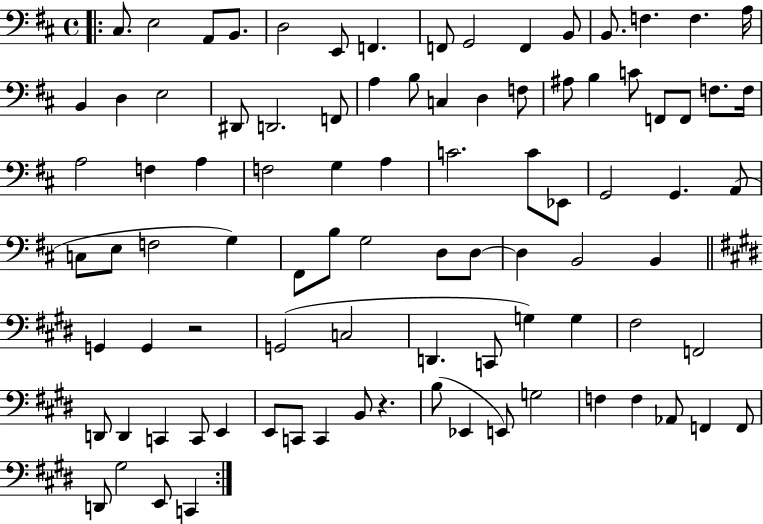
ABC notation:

X:1
T:
M:C
L:1/8
K:D clef=bass
|: C,3/2 E,4 A,, B,,3/2 | D,4 E,, =F,,3 | =F,, G,,4 =F,,2 B,, | B,,3/2 =F,3 =F,3 A,/2 |
B,,2 D,2 E,4 | ^D,, =D,,6 =F,, | A,2 B, =C,2 D,2 =F, | ^A, B,2 =C =F,, =F,, =F,3/2 =F,/2 |
A,4 =F,2 A,2 | =F,4 G,2 A,2 | =C6 =C _E,, | G,,4 G,,3 (A,, |
=C, E, =F,4 G,2) | F,, B, G,4 D, D,- | D,2 B,,4 B,,2 ||
K:E clef=bass
=G,,2 =G,,2 z4 | (=G,,4 =C,4 | =D,,3 =C,, =G,2) =G,2 | F,4 =F,,4 |
=D,, =D,,2 =C,,2 =C,, E,,2 | E,, =C,, =C,,2 B,, z3 | (B, _E,,2 =E,,) =G,4 | =F,2 =F,2 _A,, =F,,2 =F,, |
=D,, G,4 E,, =C,,2 :|